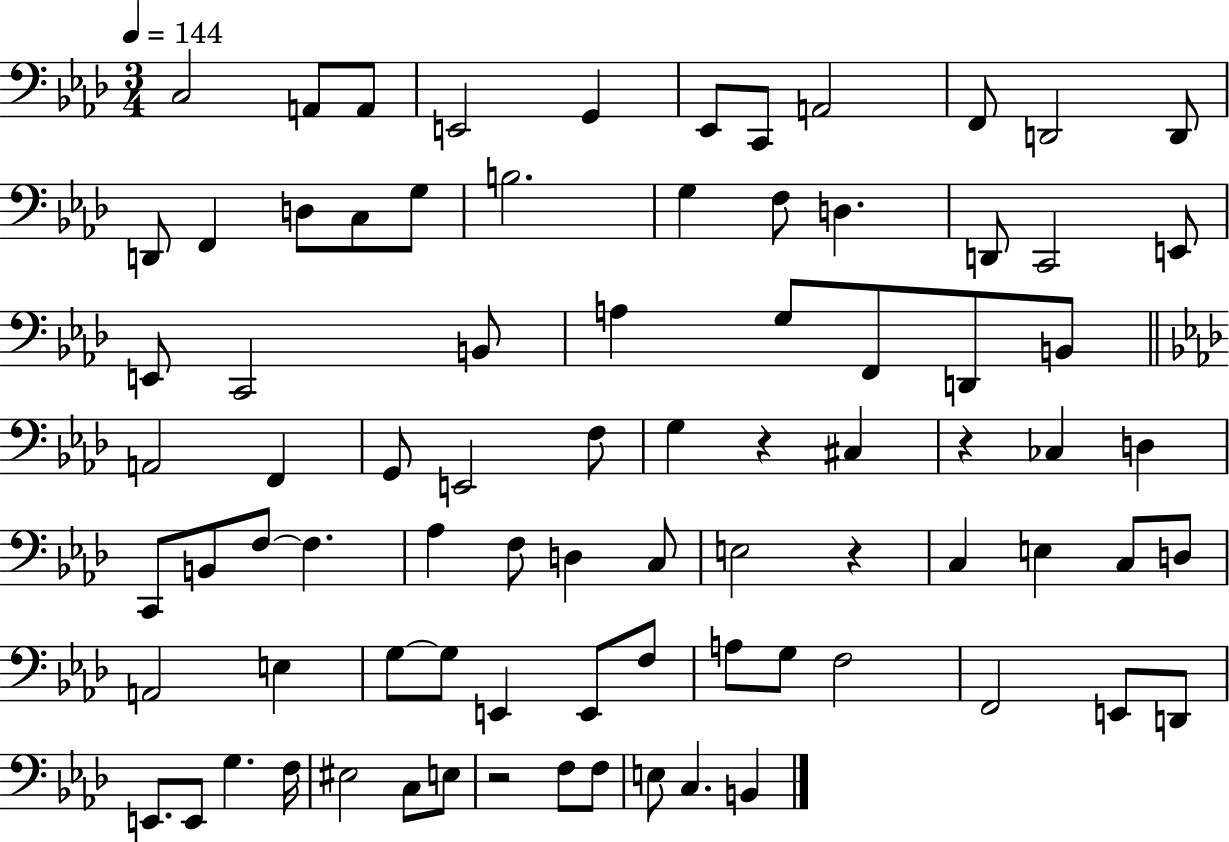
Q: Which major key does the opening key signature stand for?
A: Ab major